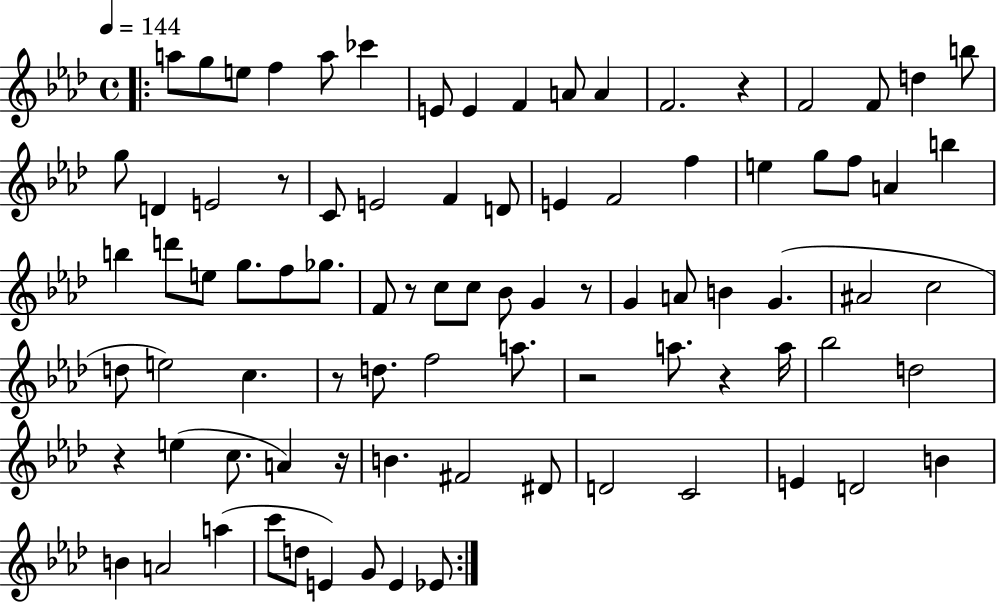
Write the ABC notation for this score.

X:1
T:
M:C
L:1/8
Q:1/4=144
K:Ab
|: =a g =e f2 =a _c'2 | =E =E2 F2 =A =A2 | F6 z2 | F4 F =d2 =b |
g =D2 =E4 z | C =E4 F2 =D | =E2 F4 f2 | =e2 g f =A2 =b2 |
=b2 =d' =e g3/2 f _g3/2 | F z c c B G2 z | G2 =A =B2 (G3 | ^A4 c4 |
=d =e4) c3 | z =d3/2 f4 =a3/2 | z4 =a3/2 z2 =a/2 | b4 =d4 |
z2 (=e2 c3/2 =A2) z/2 | =B3 ^F4 ^D | =D4 C4 | =E2 =D4 =B2 |
=B2 =A4 (=a2 | c' =d =E2) G =E2 _E :|